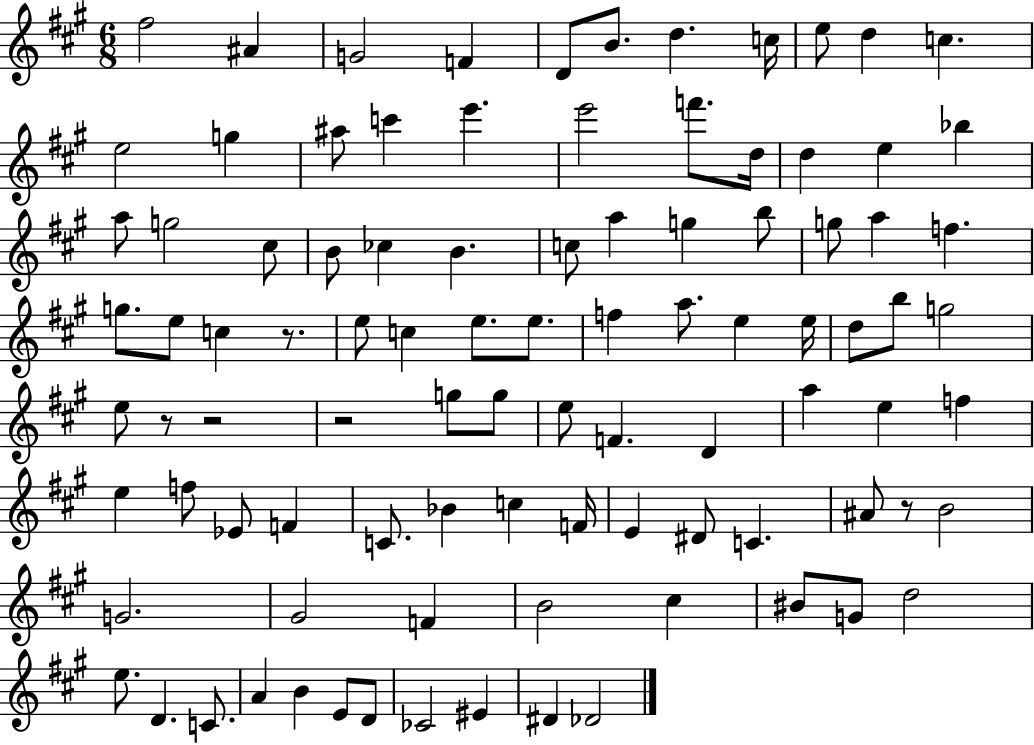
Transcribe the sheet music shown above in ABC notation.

X:1
T:
M:6/8
L:1/8
K:A
f4 ^A2 | =G4 =F2 | D B3/2 d3 =c/2 | e d2 =c3 |
e4 =g2 | ^a =c'2 e'3 | e'4 =f'3/2 d/2 | d2 e2 _b2 |
a =g4 c | B _c2 B3 | =c a2 =g2 b | =g a2 =f3 |
=g3/2 e =c2 z3/2 | e =c2 e3/2 e3/2 | =f2 a3/2 e2 e/2 | d b =g4 |
e z z4 | z4 =g =g | e =F3 D2 | a2 e2 =f2 |
e2 =f _E =F2 | =C3/2 _B2 =c2 =F/2 | E2 ^D =C3 | ^A z B4 |
=G6 | G4 =F2 | B4 c2 | ^B =G d4 |
e3/2 D3 =C3/2 | A2 B2 E D | _C4 ^E2 | ^D2 _D4 |]